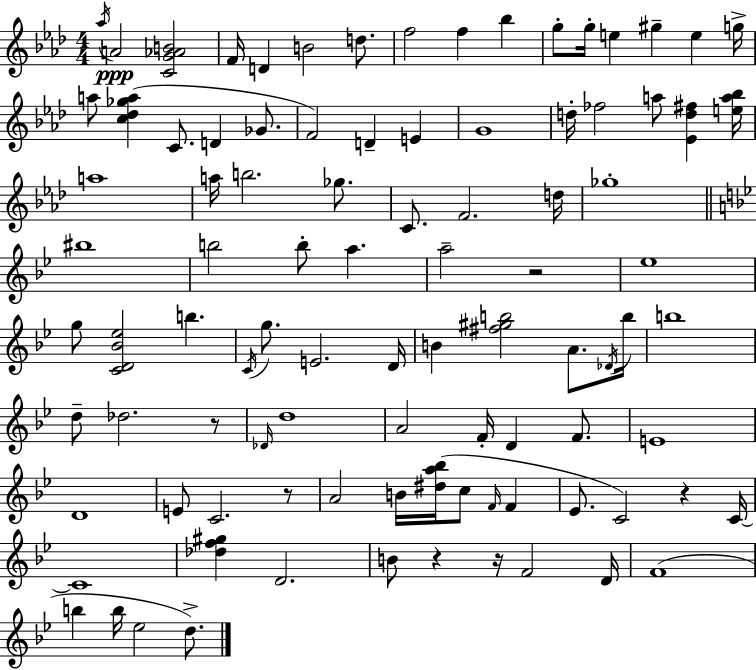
{Ab5/s} A4/h [C4,G4,Ab4,B4]/h F4/s D4/q B4/h D5/e. F5/h F5/q Bb5/q G5/e G5/s E5/q G#5/q E5/q G5/s A5/e [C5,Db5,Gb5,A5]/q C4/e. D4/q Gb4/e. F4/h D4/q E4/q G4/w D5/s Fb5/h A5/e [Eb4,D5,F#5]/q [E5,A5,Bb5]/s A5/w A5/s B5/h. Gb5/e. C4/e. F4/h. D5/s Gb5/w B#5/w B5/h B5/e A5/q. A5/h R/h Eb5/w G5/e [C4,D4,Bb4,Eb5]/h B5/q. {C4/s} G5/e. E4/h. D4/s B4/q [F#5,G#5,B5]/h A4/e. {Db4/s} B5/s B5/w D5/e Db5/h. R/e {Db4/s} D5/w A4/h F4/s D4/q F4/e. E4/w D4/w E4/e C4/h. R/e A4/h B4/s [D#5,A5,Bb5]/s C5/e {F4/s} F4/q Eb4/e. C4/h R/q C4/s C4/w [Db5,F5,G#5]/q D4/h. B4/e R/q R/s F4/h D4/s F4/w B5/q B5/s Eb5/h D5/e.